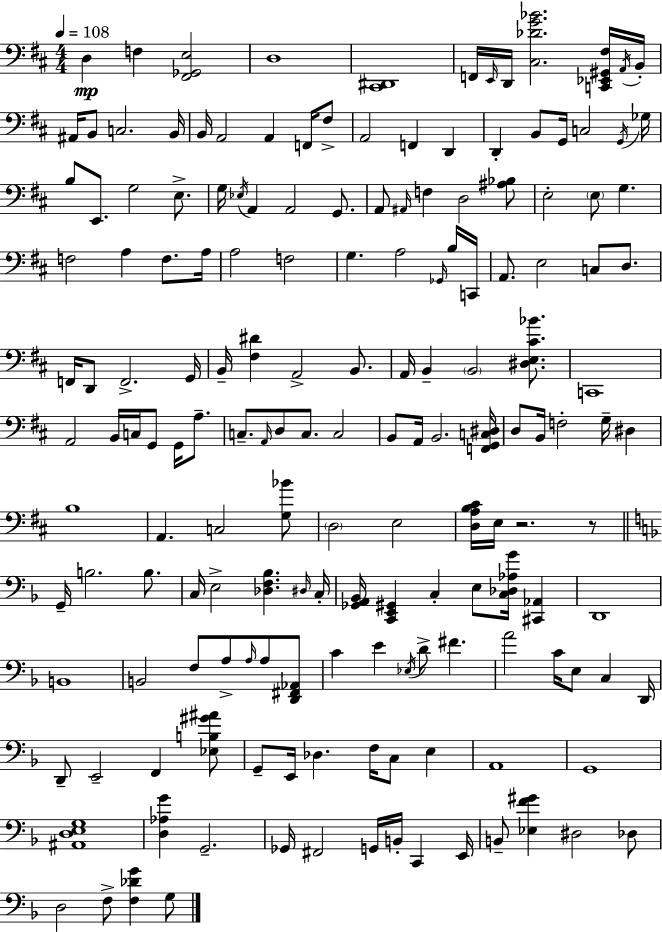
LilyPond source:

{
  \clef bass
  \numericTimeSignature
  \time 4/4
  \key d \major
  \tempo 4 = 108
  d4\mp f4 <fis, ges, e>2 | d1 | <cis, dis,>1 | f,16 \grace { e,16 } d,16 <cis des' g' bes'>2. <c, ees, gis, fis>16 \acciaccatura { a,16 } b,16-. | \break ais,16 b,8 c2. b,16 | b,16 a,2 a,4 f,16 fis8-> | a,2 f,4 d,4 | d,4-. b,8 g,16 c2 \acciaccatura { g,16 } ges16 | \break b8 e,8. g2 e8.-> | g16 \acciaccatura { ees16 } a,4 a,2 g,8. | a,8 \grace { ais,16 } f4 d2 <ais bes>8 | e2-. \parenthesize e8 g4. | \break f2 a4 f8. a16 | a2 f2 | g4. a2 \grace { ges,16 } b16 c,16 | a,8. e2 c8 d8. | \break f,16 d,8 f,2.-> g,16 | b,16-- <fis dis'>4 a,2-> b,8. | a,16 b,4-- \parenthesize b,2 <dis e cis' bes'>8. | c,1 | \break a,2 b,16 c16 g,8 g,16 a8.-- | c8.-- \grace { a,16 } d8 c8. c2 | b,8 a,16 b,2. <f, g, c dis>16 | d8 b,16 f2-. g16-- dis4 | \break b1 | a,4. c2 <g bes'>8 | \parenthesize d2 e2 | <d a b cis'>16 e16 r2. r8 | \break \bar "||" \break \key d \minor g,16-- b2. b8. | c16 e2-> <des f bes>4. \grace { dis16 } c16-. | <ges, a, bes,>16 <c, e, gis,>4 c4-. e8 <c des aes g'>16 <cis, aes,>4 | d,1 | \break b,1 | b,2 f8 a8-> \grace { a16 } a8 <d, fis, aes,>8 | c'4 e'4 \acciaccatura { ees16 } d'8-> fis'4. | a'2 c'16 e8 c4 d,16 | \break d,8-- e,2-- f,4 <ees b gis' ais'>8 | g,8-- e,16 des4. f16 c8 e4 | a,1 | g,1 | \break <ais, d e g>1 | <d aes g'>4 g,2.-- | ges,16 fis,2 g,16 b,16-. c,4 e,16 | b,8-- <ees f' gis'>4 dis2 des8 | \break d2 f8-> <f des' g'>4 g8 | \bar "|."
}